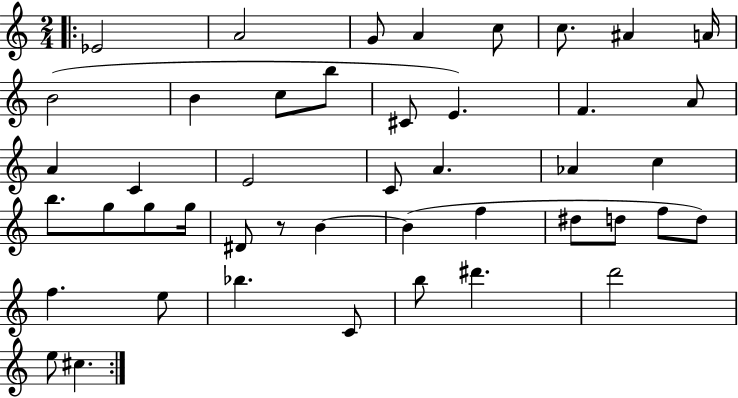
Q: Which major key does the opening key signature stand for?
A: C major